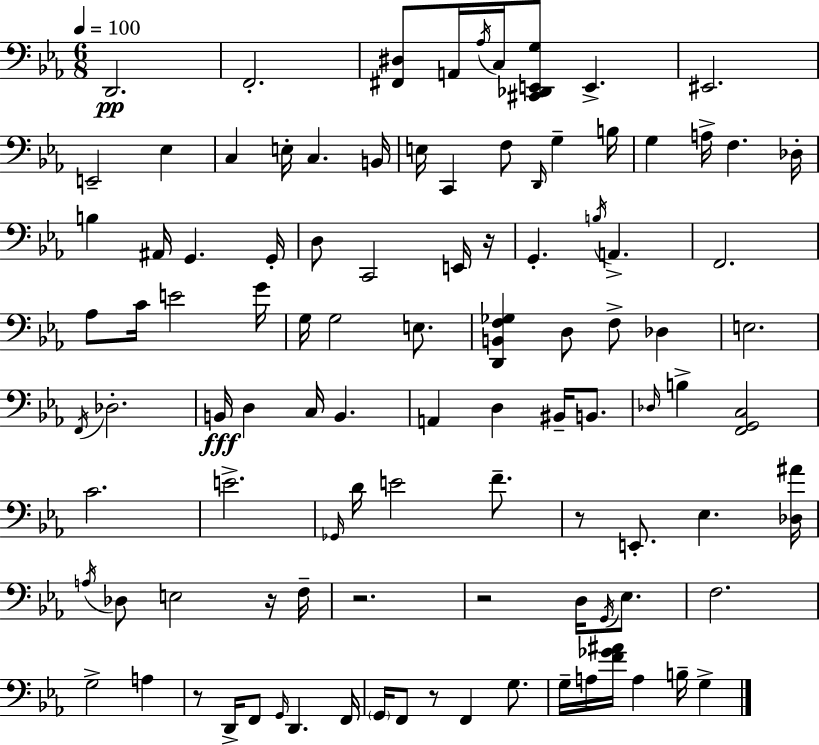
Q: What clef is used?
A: bass